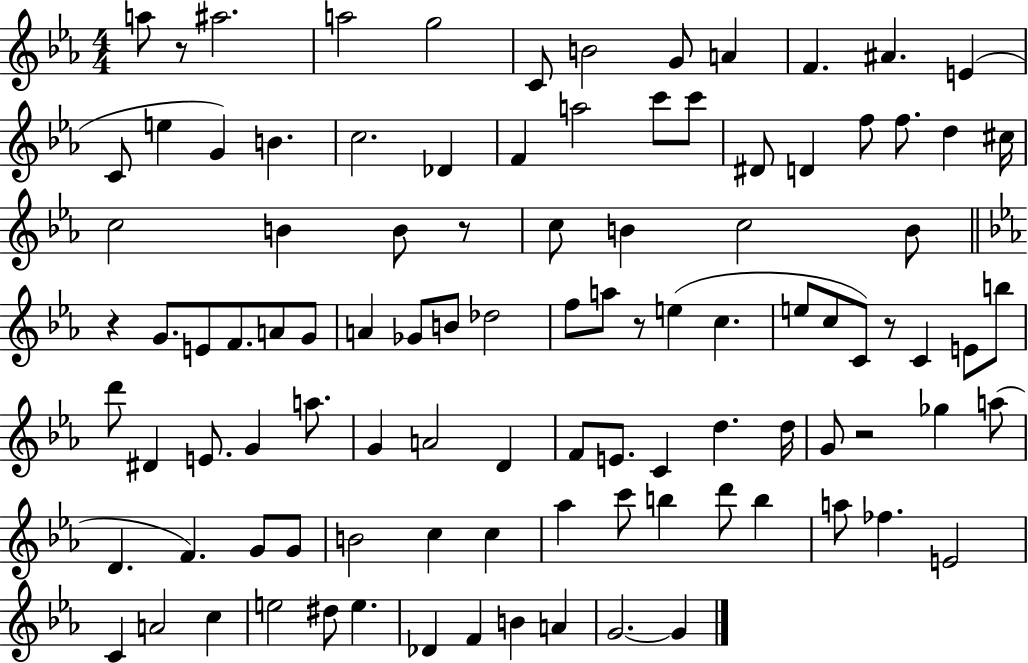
{
  \clef treble
  \numericTimeSignature
  \time 4/4
  \key ees \major
  a''8 r8 ais''2. | a''2 g''2 | c'8 b'2 g'8 a'4 | f'4. ais'4. e'4( | \break c'8 e''4 g'4) b'4. | c''2. des'4 | f'4 a''2 c'''8 c'''8 | dis'8 d'4 f''8 f''8. d''4 cis''16 | \break c''2 b'4 b'8 r8 | c''8 b'4 c''2 b'8 | \bar "||" \break \key ees \major r4 g'8. e'8 f'8. a'8 g'8 | a'4 ges'8 b'8 des''2 | f''8 a''8 r8 e''4( c''4. | e''8 c''8 c'8) r8 c'4 e'8 b''8 | \break d'''8 dis'4 e'8. g'4 a''8. | g'4 a'2 d'4 | f'8 e'8. c'4 d''4. d''16 | g'8 r2 ges''4 a''8( | \break d'4. f'4.) g'8 g'8 | b'2 c''4 c''4 | aes''4 c'''8 b''4 d'''8 b''4 | a''8 fes''4. e'2 | \break c'4 a'2 c''4 | e''2 dis''8 e''4. | des'4 f'4 b'4 a'4 | g'2.~ g'4 | \break \bar "|."
}